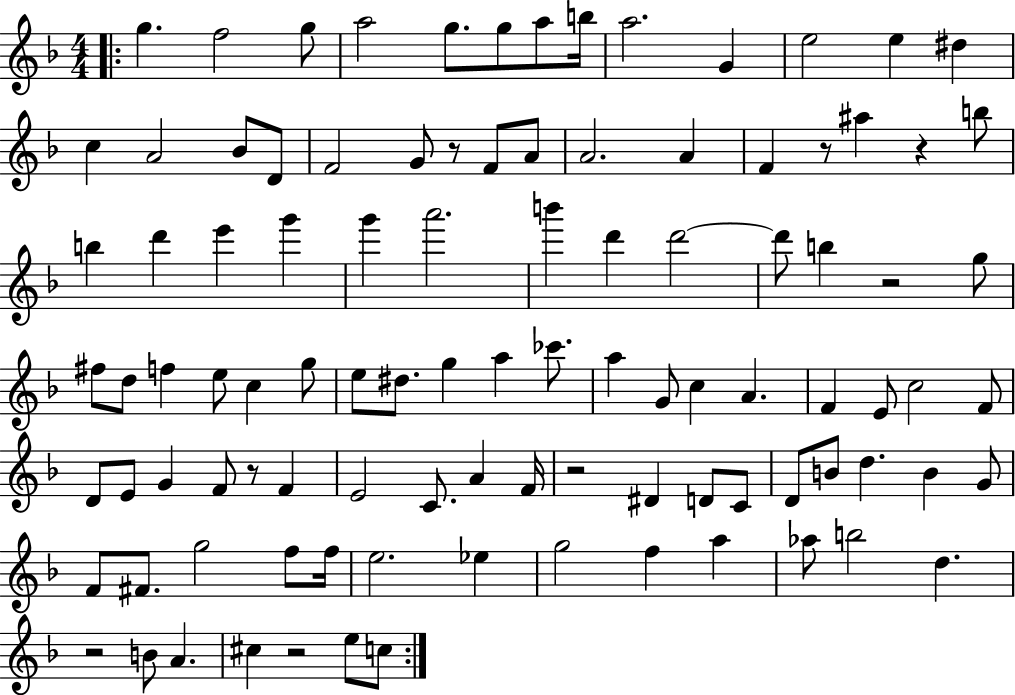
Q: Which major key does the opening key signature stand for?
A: F major